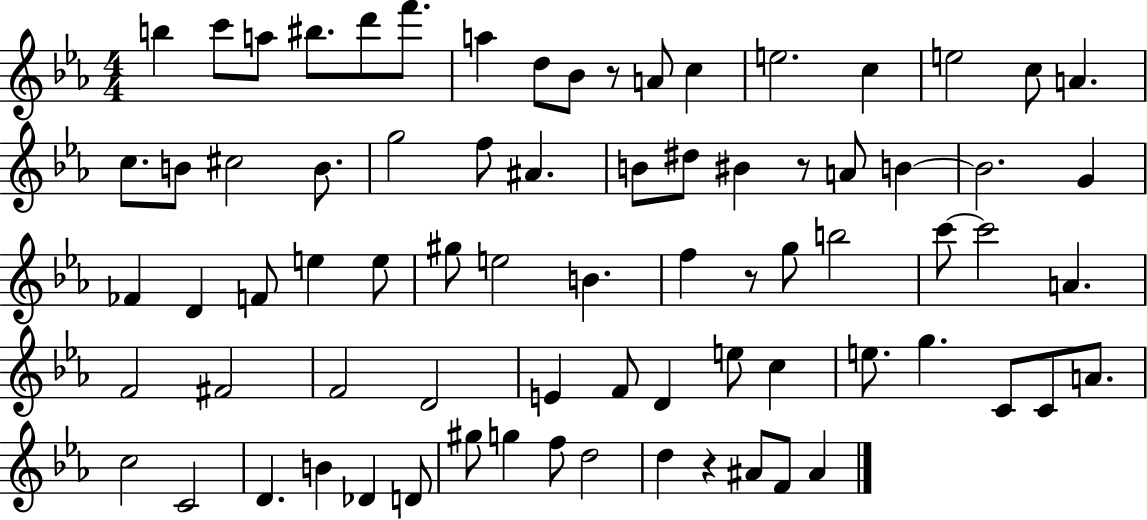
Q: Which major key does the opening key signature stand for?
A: Eb major